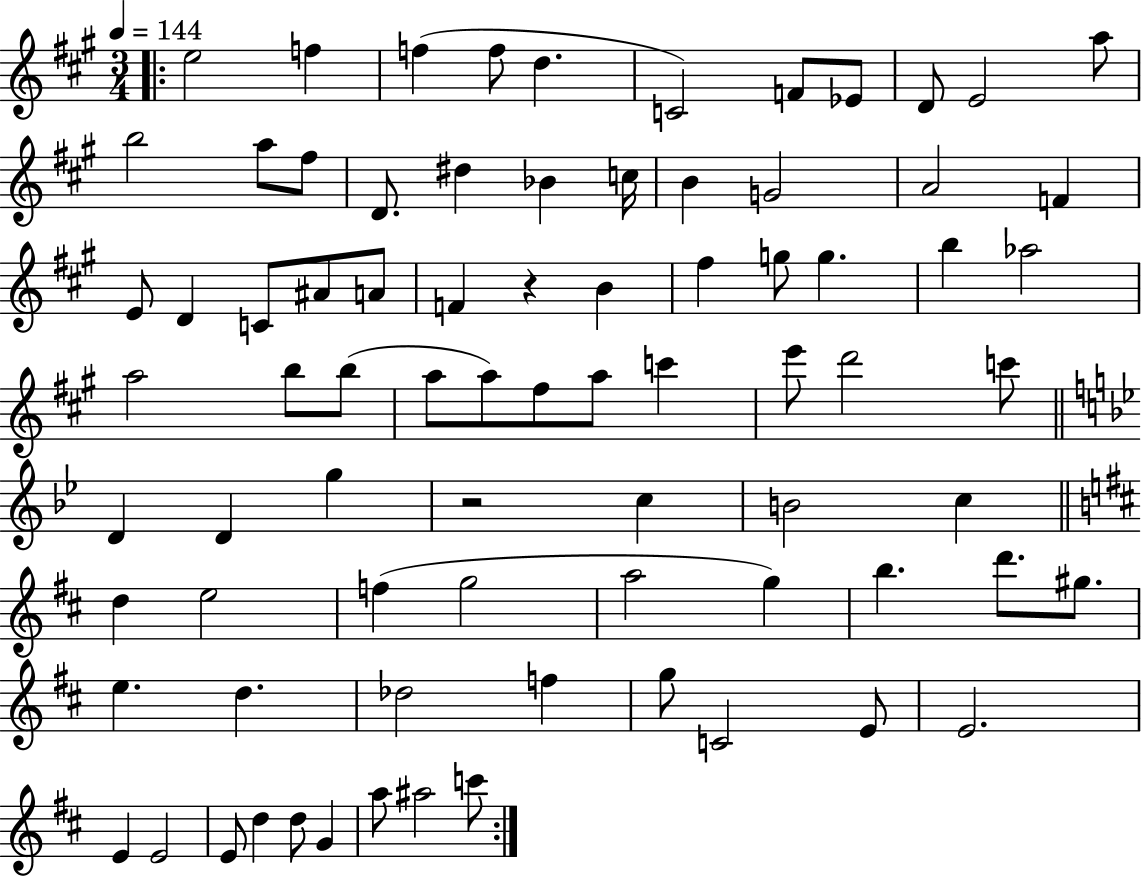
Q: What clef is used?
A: treble